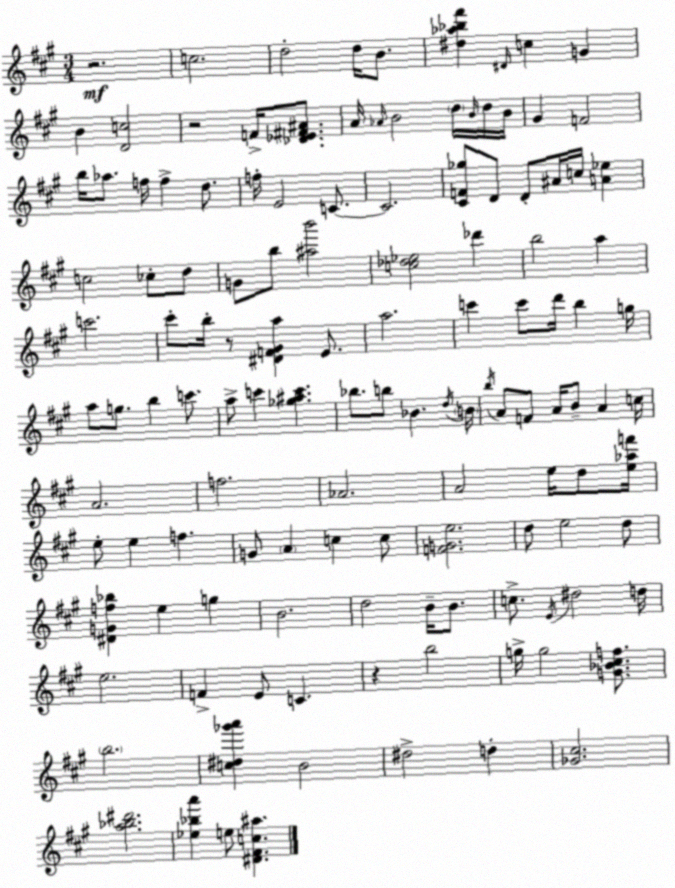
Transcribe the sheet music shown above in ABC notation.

X:1
T:
M:3/4
L:1/8
K:A
!mf!z6 | =c6 | .d4 d/2 B3/2 | [^d_a_bf']2 {^D/2} =c2 =G2 |
B2 [D=c]4 | z4 !accent!=F/2 [_D_E^F^A]3/2 | A/2 {_A/2} B4 d/2 {B/2} d/2 B/2 | G2 =F4 |
b/2 _a3/2 =f/2 !accent!=f2 d3/2 | .=f/2 E4 =C3/2- | =C6 | [C=F_g] D .D ^A/2 =c/2 [=A_e]2 |
=c4 ._c d | =G b [^ab']4 | [=c_d_e]4 _d'2 | b4 a2 |
=c'6 | .c' .b/2 z [^D=FGa]2 E3/2 | a6 | =c'2 =c' d'/2 b2 =g/2 |
a =g3/2 b2 =c'3/2 | !accent!a =c'2 [_g^a=c']3 | _b3/2 =b _B3 {/d/2} =B/2 | {/b/2} A =F A/2 !tenuto!B A2 =c/2 |
A6 | =f6 | _A6 | A4 e/2 d [e_a=f']/2 |
.e e2 =f3 | =G A2 =c2 =c | [=F=Ge]6 | d e4 d |
[^D=G=f_b]2 e2 =g2 | B6 | d4 !tenuto!B/2 B3/2 | !accent!=c3/2 {/E/2} ^d4 =d/2 |
e6 | !accent!=F2 E =C3 | z2 b4 | !accent!=g/2 =g4 [=G_Bc=f]3/2 |
b6 | [=c^d_g'a']2 B4 | !accent!^d4 .=d2 | [_Gc]6 |
[a_b^d']6 | [_e_ba']2 =e [^DF=c^a]3 |]